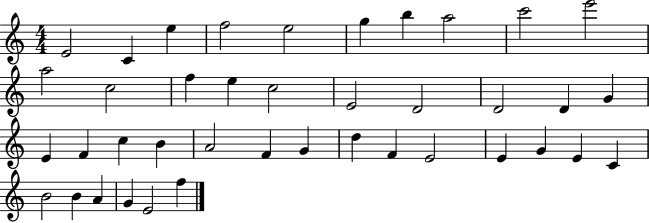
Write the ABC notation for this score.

X:1
T:
M:4/4
L:1/8
K:C
E4 C2 e2 | f4 e4 | g2 b2 a4 | c'4 e'4 |
a4 c4 | f2 e2 c4 | E4 D4 | D4 D2 G2 |
E2 F2 c2 B2 | A4 F2 G2 | d2 F2 E4 | E2 G2 E2 C2 |
B4 B2 A2 | G2 E4 f2 |]